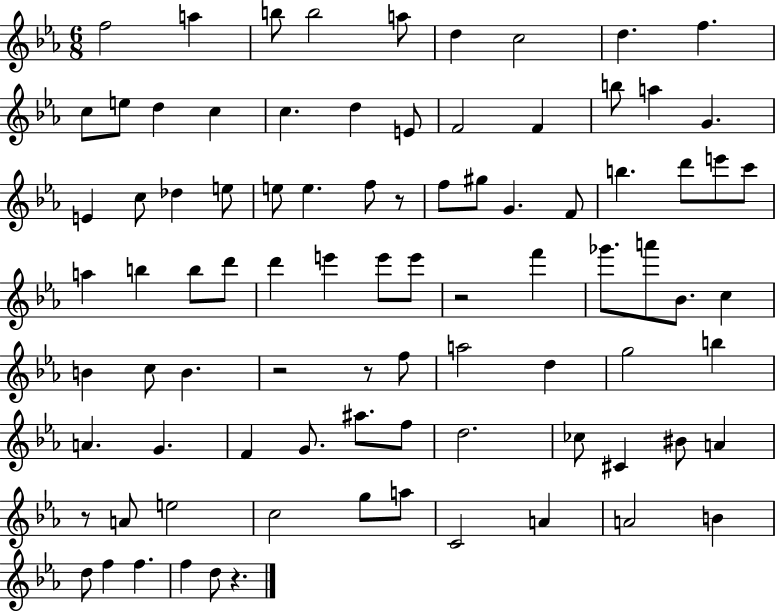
{
  \clef treble
  \numericTimeSignature
  \time 6/8
  \key ees \major
  f''2 a''4 | b''8 b''2 a''8 | d''4 c''2 | d''4. f''4. | \break c''8 e''8 d''4 c''4 | c''4. d''4 e'8 | f'2 f'4 | b''8 a''4 g'4. | \break e'4 c''8 des''4 e''8 | e''8 e''4. f''8 r8 | f''8 gis''8 g'4. f'8 | b''4. d'''8 e'''8 c'''8 | \break a''4 b''4 b''8 d'''8 | d'''4 e'''4 e'''8 e'''8 | r2 f'''4 | ges'''8. a'''8 bes'8. c''4 | \break b'4 c''8 b'4. | r2 r8 f''8 | a''2 d''4 | g''2 b''4 | \break a'4. g'4. | f'4 g'8. ais''8. f''8 | d''2. | ces''8 cis'4 bis'8 a'4 | \break r8 a'8 e''2 | c''2 g''8 a''8 | c'2 a'4 | a'2 b'4 | \break d''8 f''4 f''4. | f''4 d''8 r4. | \bar "|."
}